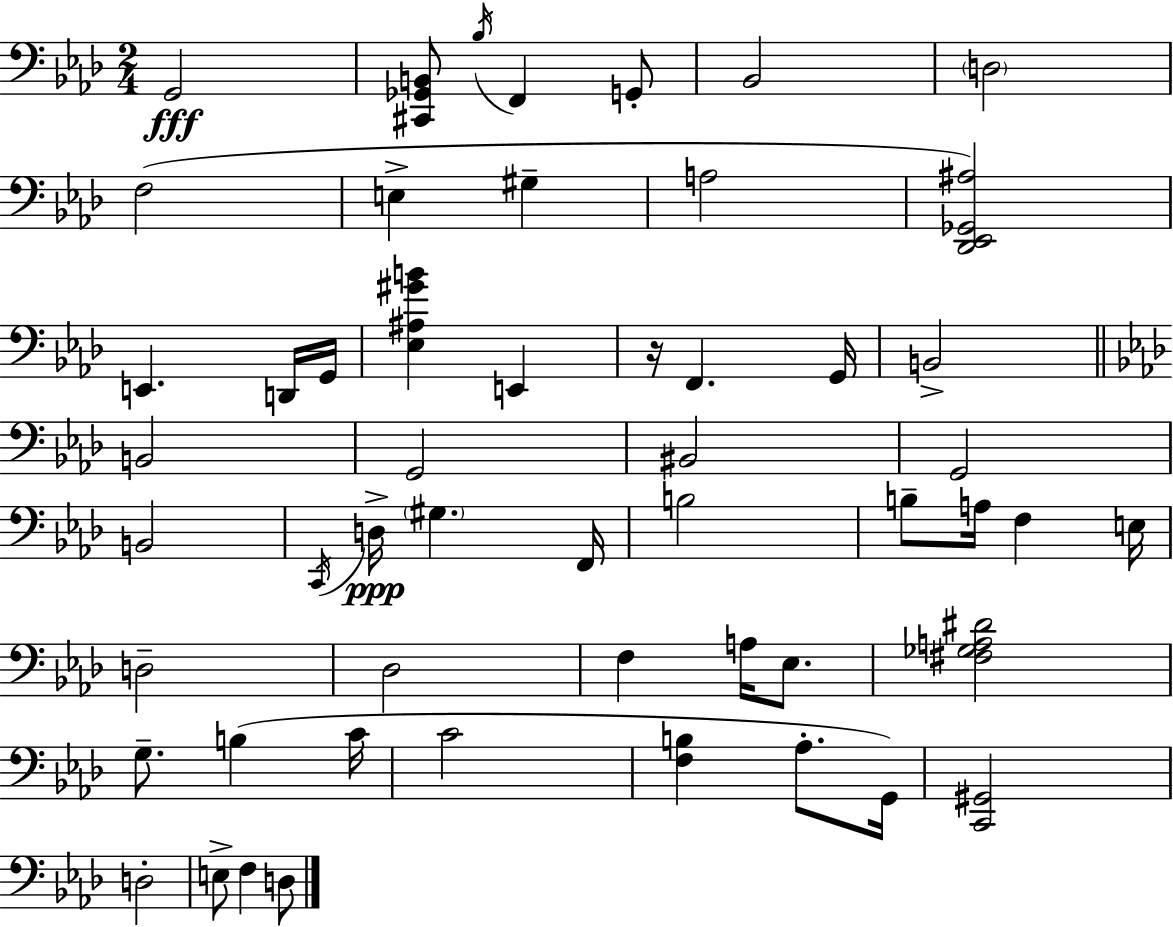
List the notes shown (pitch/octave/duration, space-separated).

G2/h [C#2,Gb2,B2]/e {Bb3/s} F2/q G2/e Bb2/h D3/h F3/h E3/q G#3/q A3/h [Db2,Eb2,Gb2,A#3]/h E2/q. D2/s G2/s [Eb3,A#3,G#4,B4]/q E2/q R/s F2/q. G2/s B2/h B2/h G2/h B#2/h G2/h B2/h {C2/s} D3/s G#3/q. F2/s B3/h B3/e A3/s F3/q E3/s D3/h Db3/h F3/q A3/s Eb3/e. [F#3,Gb3,A3,D#4]/h G3/e. B3/q C4/s C4/h [F3,B3]/q Ab3/e. G2/s [C2,G#2]/h D3/h E3/e F3/q D3/e